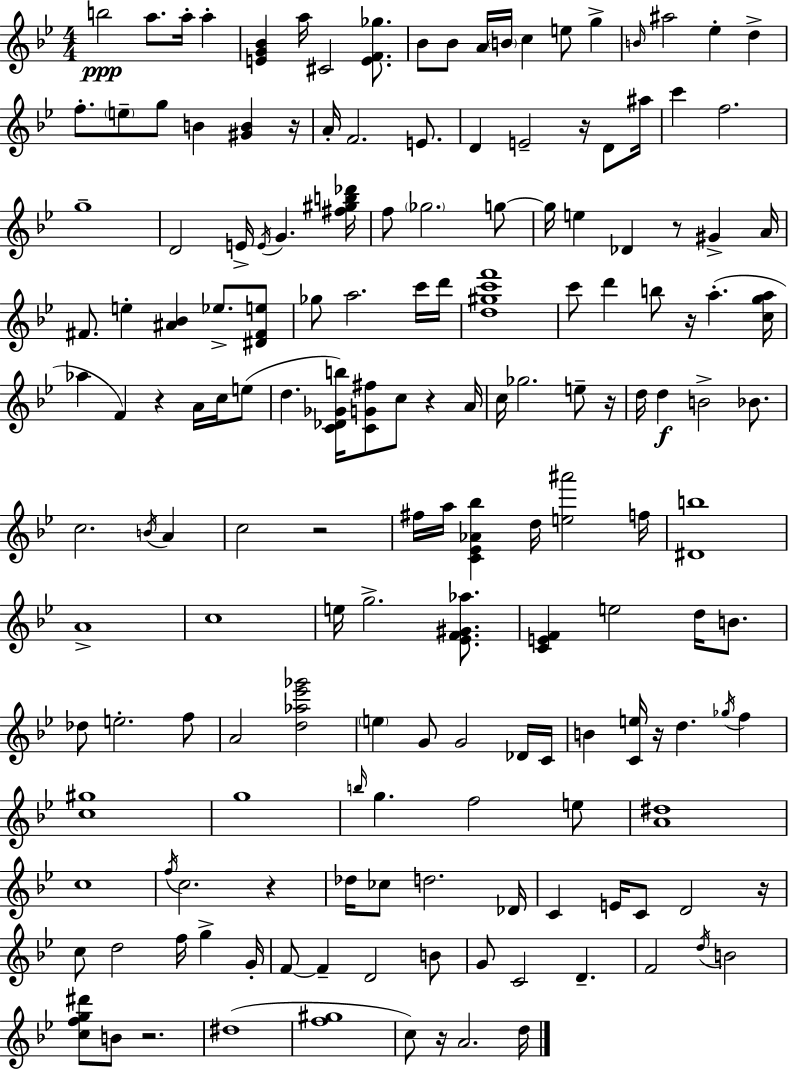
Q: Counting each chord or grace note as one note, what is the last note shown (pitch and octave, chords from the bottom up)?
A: D5